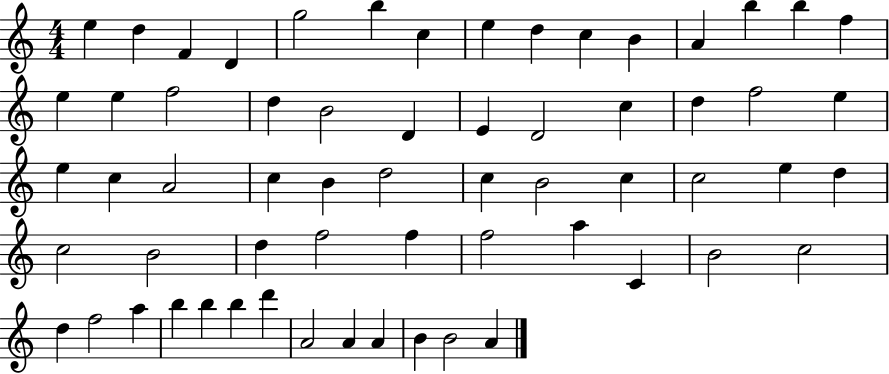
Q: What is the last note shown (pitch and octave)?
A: A4